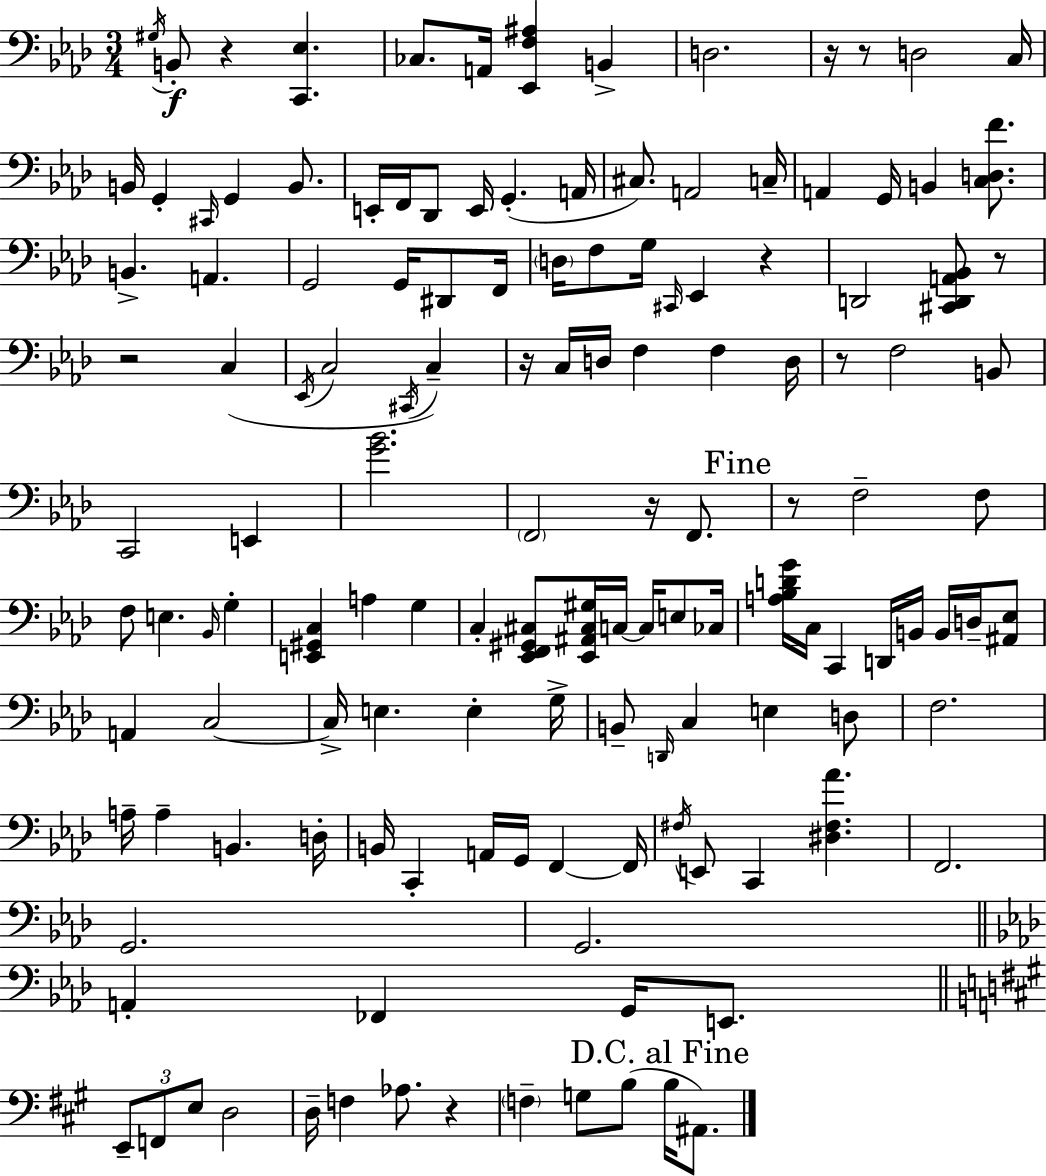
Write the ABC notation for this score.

X:1
T:
M:3/4
L:1/8
K:Ab clef=bass
{/^G,/2} !f!.=B,, z2 [C,,E,]3 | _C,3/2 =A,,/2 [E,,F,^A,]2 !accent!=B,,2 | =D,6 | z/2 z =D,4 C,/2 |
=B,,/2 .G,,2 {^C,,/2} G,,2 =B,,3/2 | .=E,,/2 F,,/2 D,, =E,,/2 (.G,,3 =A,,/2 | ^C,3/2) =A,,4 !tenuto!=C,/2 | =A,,2 G,,/2 =B,,2 [C,=D,F]3/2 |
!accent!=B,,3 =A,,3 | G,,4 G,,/2 ^D,, F,,/2 | =D,/2 F, G,/2 {^C,,/2} E,,2 z2 | =D,,4 [^C,,=D,,=A,,B,,] z |
z4 (C,2 | {/E,,/2} C,4 {/^C,,/2} !tenuto!=C,2) | z/2 C,/2 =D,/2 F,2 F,2 =D,/2 | z F,4 =B,, |
C,,4 =E,,2 | [GB]6 | F,,4 z/2 F,,3/2 "^Fine"| z !tenuto!F,4 F, |
F, =E,3 {B,,/2} .G,2 | [=E,,^G,,C,]2 =A,2 =G,2 | .C,2 [E,,F,,^G,,^C,] [E,,^A,,^C,^G,]/2 =C,/2- =C,/2 =E, _C,/2 | [=A,B,=DG]/2 C,/2 C,,2 =D,,/2 =B,,/2 =B,,/2 !tenuto!=D,/2 [^A,,E,] |
=A,,2 C,4- | !accent!C,/2 =E,3 .=E,2 !accent!G,/2 | !tenuto!=B,, {=D,,/2} C,2 =E,2 =D, | F,6 |
!tenuto!=A,/2 !tenuto!=A,2 =B,,3 .=D,/2 | =B,,/2 .C,,2 =A,,/2 G,,/2 F,,2- F,,/2 | {/^F,/2} =E,, C,,2 [^D,^F,A]3 | F,,6 |
G,,6 | G,,6 ||
K:Ab clef=bass
.=A,,2 _F,,2 G,,/2 =E,,3/2 ||
K:A clef=bass
(3!tenuto!E,, =F,, E, D,4 | !tenuto!D,/2 =F,2 _A,3/2 z2 | !tenuto!=F,2 =G, (B, B,/2 ^A,,3/2) "^D.C. al Fine"|]